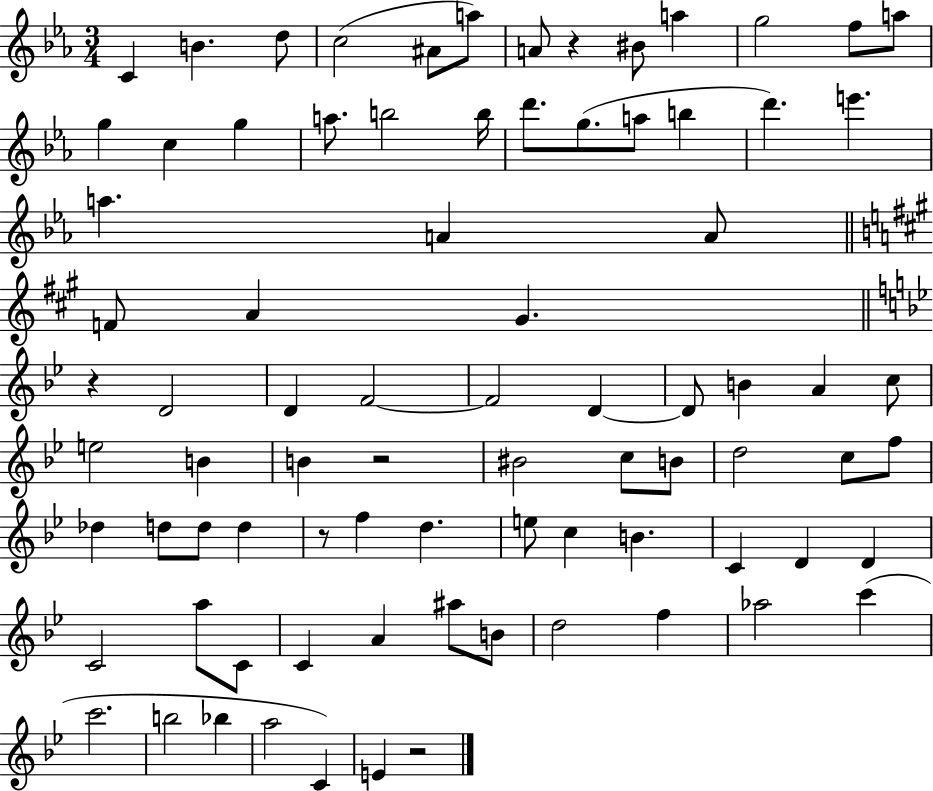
X:1
T:
M:3/4
L:1/8
K:Eb
C2 =B3 d | (c4 ^A =a) | =A z2 ^B =a2 | g4 f =a |
g2 c2 g2 | =a3/2 =b4 =b/2 | d'3/2 (g3/2 =a =b2 | d'3) =e'3 |
=a3 =A2 =A ||
K:A
=F A2 G3 ||
K:Bb
z2 D4 | D2 F4- | F4 D2- | D =B2 A2 c |
=e4 =B2 | =B2 z4 | ^B4 c =B | d4 c f |
_d2 =d =d =d2 | z f2 d3 | =e c2 =B3 | C2 D2 D2 |
C4 a C | C2 A2 ^a =B | d4 f2 | _a4 (c'2 |
c'6 | =b4 _b2 | a4 C2) | =E2 z4 |]